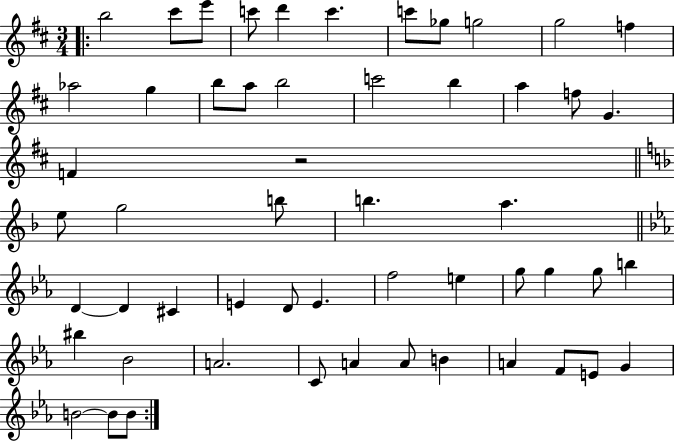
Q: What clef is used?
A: treble